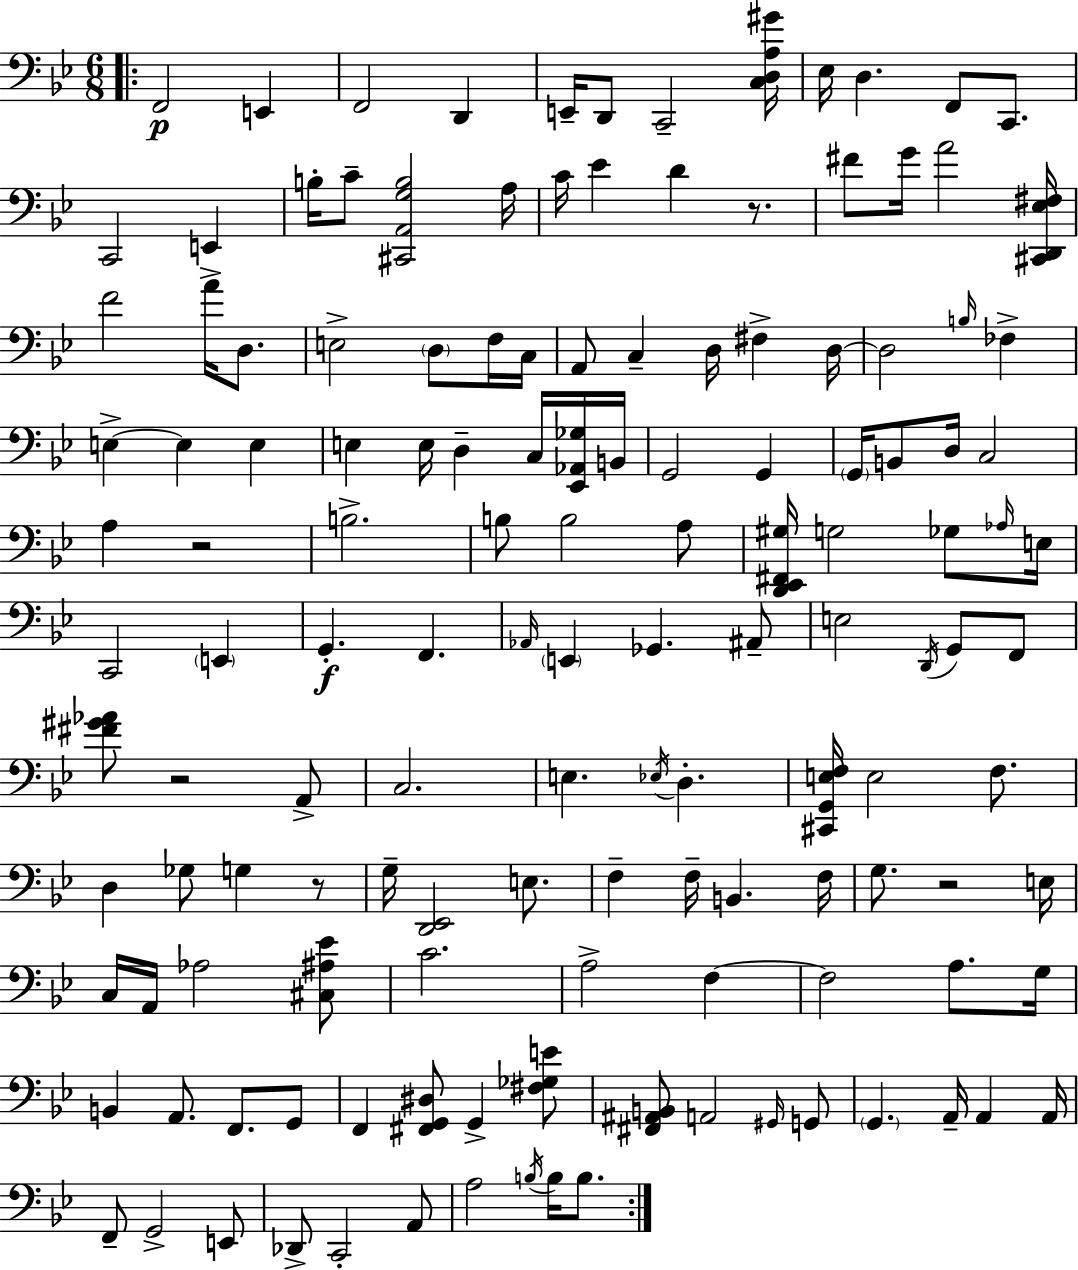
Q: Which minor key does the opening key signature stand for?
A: G minor